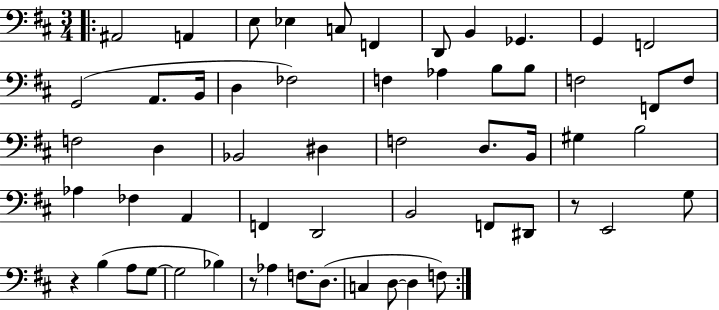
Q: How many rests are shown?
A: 3